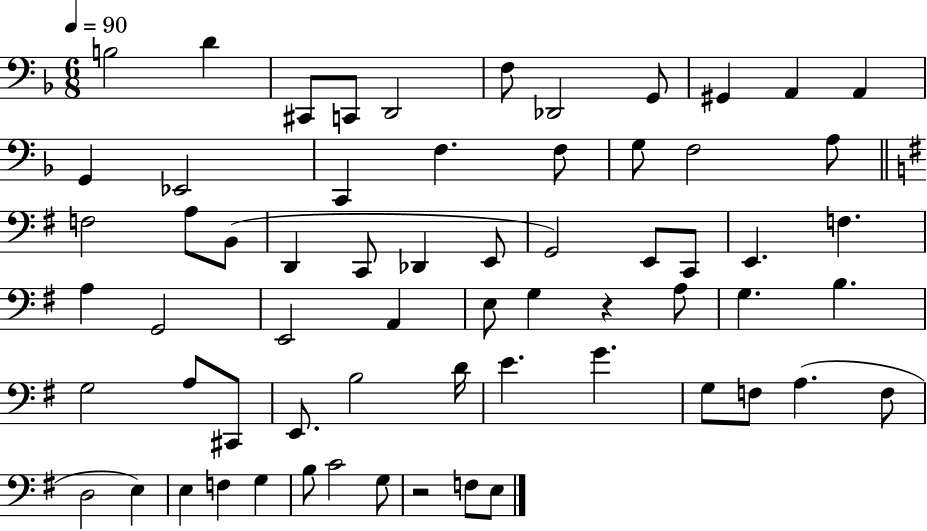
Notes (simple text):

B3/h D4/q C#2/e C2/e D2/h F3/e Db2/h G2/e G#2/q A2/q A2/q G2/q Eb2/h C2/q F3/q. F3/e G3/e F3/h A3/e F3/h A3/e B2/e D2/q C2/e Db2/q E2/e G2/h E2/e C2/e E2/q. F3/q. A3/q G2/h E2/h A2/q E3/e G3/q R/q A3/e G3/q. B3/q. G3/h A3/e C#2/e E2/e. B3/h D4/s E4/q. G4/q. G3/e F3/e A3/q. F3/e D3/h E3/q E3/q F3/q G3/q B3/e C4/h G3/e R/h F3/e E3/e